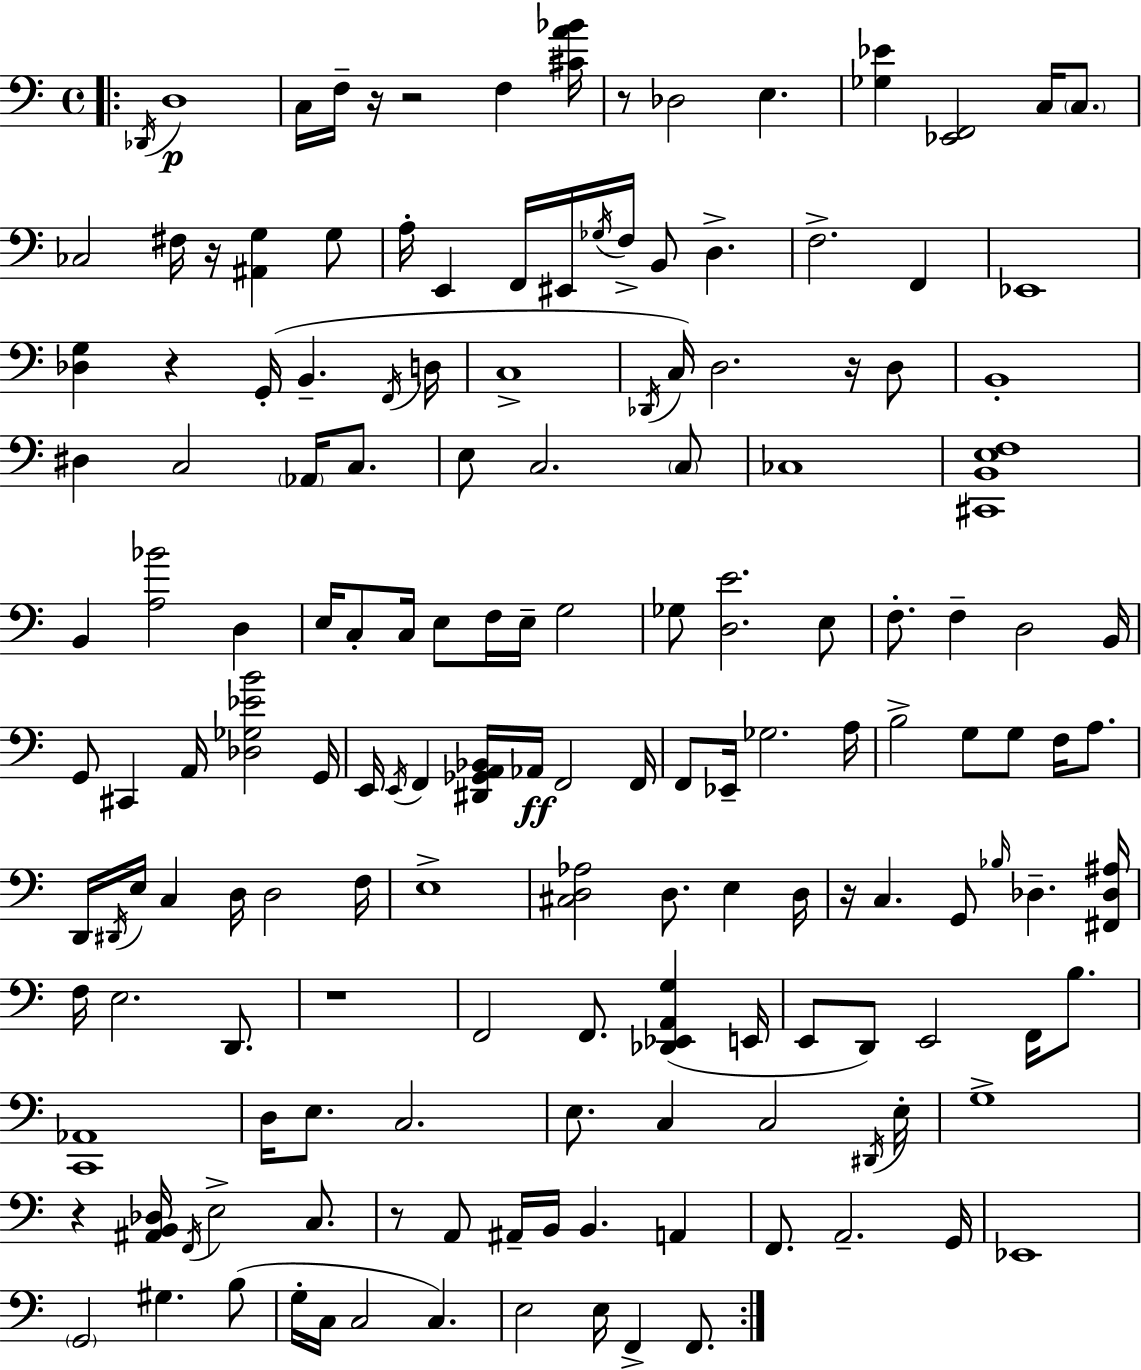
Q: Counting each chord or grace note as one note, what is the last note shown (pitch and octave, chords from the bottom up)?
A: F2